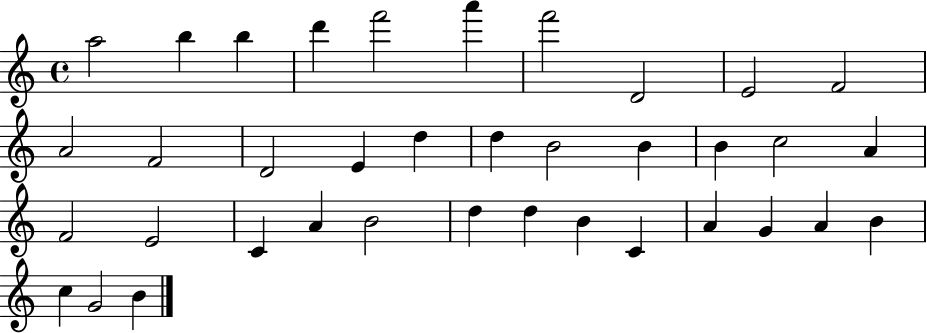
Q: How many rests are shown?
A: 0